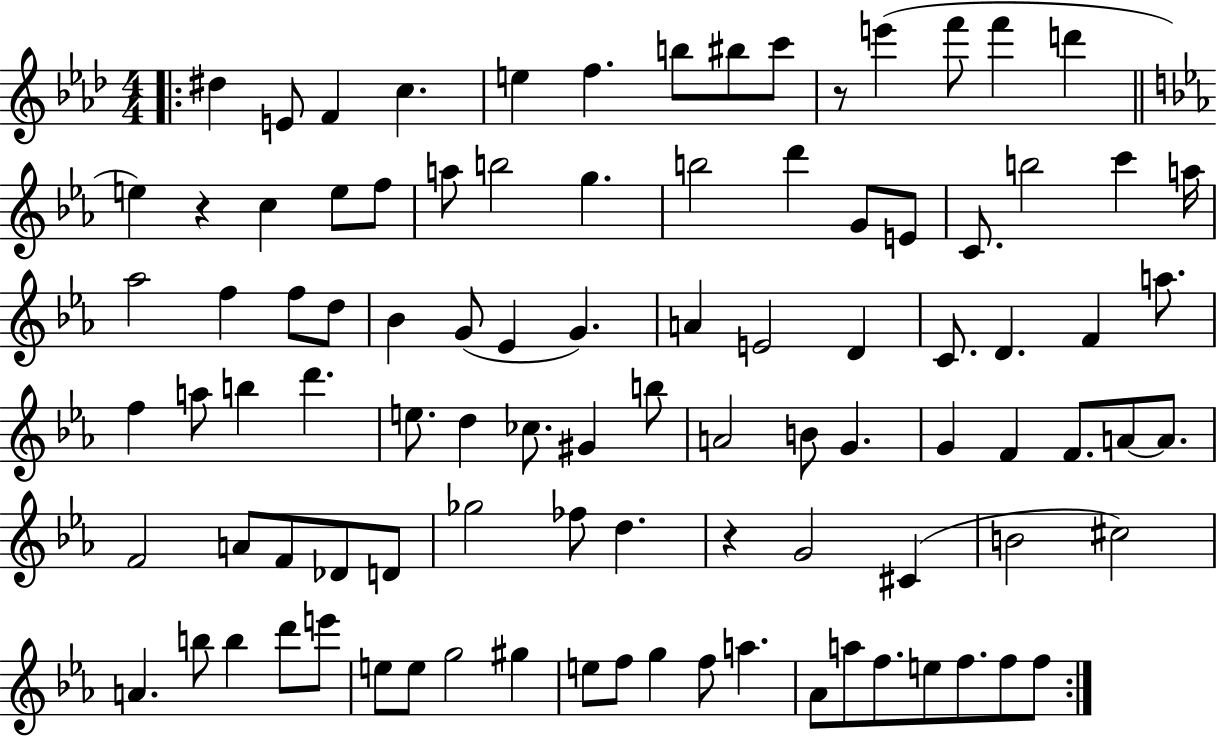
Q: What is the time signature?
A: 4/4